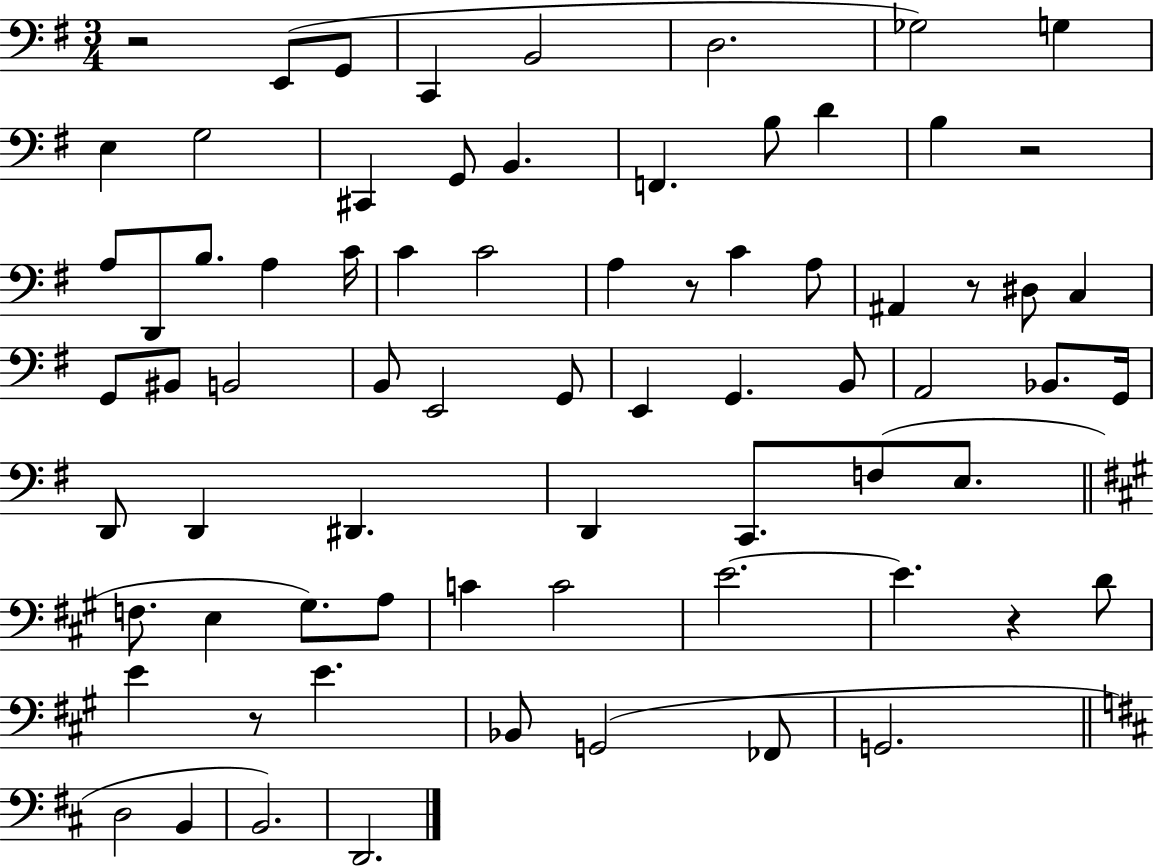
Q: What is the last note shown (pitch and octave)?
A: D2